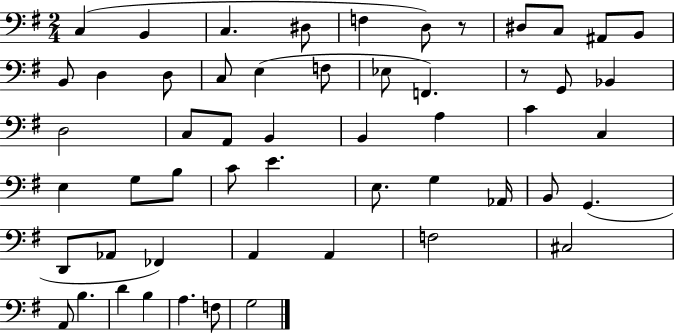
X:1
T:
M:2/4
L:1/8
K:G clef=bass
(C,2 B,,2 | C,3 ^D, | =F,2 D,) z | ^D, C, ^A,, B,, |
B,, D,2 D, | C, (E,2 =F, | _E, =F,,3) | z G,, _B,,2 |
D,4 | C, A,, B,,2 | B,,2 A,2 | C2 C,2 |
E,2 G, B, | C E3 | E,3/2 G,2 _A,,/2 | B,, (G,,3 |
D,, _A,, _F,,2) | A,,2 A,,2 | =F,4 | ^C,4 |
A,, B,3 | D2 B,2 | A,3 =F, | G,4 |]